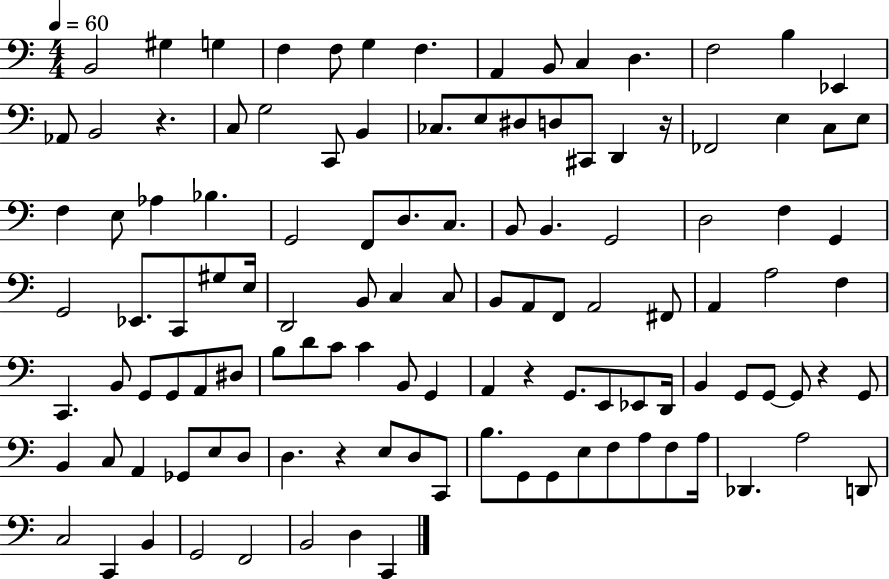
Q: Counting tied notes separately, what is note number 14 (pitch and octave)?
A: Eb2